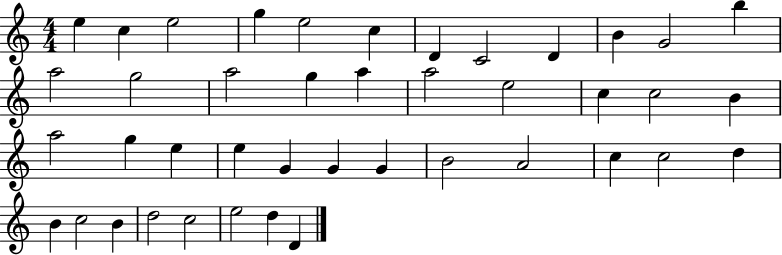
X:1
T:
M:4/4
L:1/8
K:C
e2 c2 e4 | g2 e4 c2 | D2 C4 D2 | B2 G4 b2 |
a4 g4 | a4 g2 a2 | a4 e4 | c2 c4 B2 |
a4 g2 e2 | e2 G2 G2 G2 | B4 A4 | c2 c4 d2 |
B2 c4 B2 | d4 c4 | e4 d2 D2 |]